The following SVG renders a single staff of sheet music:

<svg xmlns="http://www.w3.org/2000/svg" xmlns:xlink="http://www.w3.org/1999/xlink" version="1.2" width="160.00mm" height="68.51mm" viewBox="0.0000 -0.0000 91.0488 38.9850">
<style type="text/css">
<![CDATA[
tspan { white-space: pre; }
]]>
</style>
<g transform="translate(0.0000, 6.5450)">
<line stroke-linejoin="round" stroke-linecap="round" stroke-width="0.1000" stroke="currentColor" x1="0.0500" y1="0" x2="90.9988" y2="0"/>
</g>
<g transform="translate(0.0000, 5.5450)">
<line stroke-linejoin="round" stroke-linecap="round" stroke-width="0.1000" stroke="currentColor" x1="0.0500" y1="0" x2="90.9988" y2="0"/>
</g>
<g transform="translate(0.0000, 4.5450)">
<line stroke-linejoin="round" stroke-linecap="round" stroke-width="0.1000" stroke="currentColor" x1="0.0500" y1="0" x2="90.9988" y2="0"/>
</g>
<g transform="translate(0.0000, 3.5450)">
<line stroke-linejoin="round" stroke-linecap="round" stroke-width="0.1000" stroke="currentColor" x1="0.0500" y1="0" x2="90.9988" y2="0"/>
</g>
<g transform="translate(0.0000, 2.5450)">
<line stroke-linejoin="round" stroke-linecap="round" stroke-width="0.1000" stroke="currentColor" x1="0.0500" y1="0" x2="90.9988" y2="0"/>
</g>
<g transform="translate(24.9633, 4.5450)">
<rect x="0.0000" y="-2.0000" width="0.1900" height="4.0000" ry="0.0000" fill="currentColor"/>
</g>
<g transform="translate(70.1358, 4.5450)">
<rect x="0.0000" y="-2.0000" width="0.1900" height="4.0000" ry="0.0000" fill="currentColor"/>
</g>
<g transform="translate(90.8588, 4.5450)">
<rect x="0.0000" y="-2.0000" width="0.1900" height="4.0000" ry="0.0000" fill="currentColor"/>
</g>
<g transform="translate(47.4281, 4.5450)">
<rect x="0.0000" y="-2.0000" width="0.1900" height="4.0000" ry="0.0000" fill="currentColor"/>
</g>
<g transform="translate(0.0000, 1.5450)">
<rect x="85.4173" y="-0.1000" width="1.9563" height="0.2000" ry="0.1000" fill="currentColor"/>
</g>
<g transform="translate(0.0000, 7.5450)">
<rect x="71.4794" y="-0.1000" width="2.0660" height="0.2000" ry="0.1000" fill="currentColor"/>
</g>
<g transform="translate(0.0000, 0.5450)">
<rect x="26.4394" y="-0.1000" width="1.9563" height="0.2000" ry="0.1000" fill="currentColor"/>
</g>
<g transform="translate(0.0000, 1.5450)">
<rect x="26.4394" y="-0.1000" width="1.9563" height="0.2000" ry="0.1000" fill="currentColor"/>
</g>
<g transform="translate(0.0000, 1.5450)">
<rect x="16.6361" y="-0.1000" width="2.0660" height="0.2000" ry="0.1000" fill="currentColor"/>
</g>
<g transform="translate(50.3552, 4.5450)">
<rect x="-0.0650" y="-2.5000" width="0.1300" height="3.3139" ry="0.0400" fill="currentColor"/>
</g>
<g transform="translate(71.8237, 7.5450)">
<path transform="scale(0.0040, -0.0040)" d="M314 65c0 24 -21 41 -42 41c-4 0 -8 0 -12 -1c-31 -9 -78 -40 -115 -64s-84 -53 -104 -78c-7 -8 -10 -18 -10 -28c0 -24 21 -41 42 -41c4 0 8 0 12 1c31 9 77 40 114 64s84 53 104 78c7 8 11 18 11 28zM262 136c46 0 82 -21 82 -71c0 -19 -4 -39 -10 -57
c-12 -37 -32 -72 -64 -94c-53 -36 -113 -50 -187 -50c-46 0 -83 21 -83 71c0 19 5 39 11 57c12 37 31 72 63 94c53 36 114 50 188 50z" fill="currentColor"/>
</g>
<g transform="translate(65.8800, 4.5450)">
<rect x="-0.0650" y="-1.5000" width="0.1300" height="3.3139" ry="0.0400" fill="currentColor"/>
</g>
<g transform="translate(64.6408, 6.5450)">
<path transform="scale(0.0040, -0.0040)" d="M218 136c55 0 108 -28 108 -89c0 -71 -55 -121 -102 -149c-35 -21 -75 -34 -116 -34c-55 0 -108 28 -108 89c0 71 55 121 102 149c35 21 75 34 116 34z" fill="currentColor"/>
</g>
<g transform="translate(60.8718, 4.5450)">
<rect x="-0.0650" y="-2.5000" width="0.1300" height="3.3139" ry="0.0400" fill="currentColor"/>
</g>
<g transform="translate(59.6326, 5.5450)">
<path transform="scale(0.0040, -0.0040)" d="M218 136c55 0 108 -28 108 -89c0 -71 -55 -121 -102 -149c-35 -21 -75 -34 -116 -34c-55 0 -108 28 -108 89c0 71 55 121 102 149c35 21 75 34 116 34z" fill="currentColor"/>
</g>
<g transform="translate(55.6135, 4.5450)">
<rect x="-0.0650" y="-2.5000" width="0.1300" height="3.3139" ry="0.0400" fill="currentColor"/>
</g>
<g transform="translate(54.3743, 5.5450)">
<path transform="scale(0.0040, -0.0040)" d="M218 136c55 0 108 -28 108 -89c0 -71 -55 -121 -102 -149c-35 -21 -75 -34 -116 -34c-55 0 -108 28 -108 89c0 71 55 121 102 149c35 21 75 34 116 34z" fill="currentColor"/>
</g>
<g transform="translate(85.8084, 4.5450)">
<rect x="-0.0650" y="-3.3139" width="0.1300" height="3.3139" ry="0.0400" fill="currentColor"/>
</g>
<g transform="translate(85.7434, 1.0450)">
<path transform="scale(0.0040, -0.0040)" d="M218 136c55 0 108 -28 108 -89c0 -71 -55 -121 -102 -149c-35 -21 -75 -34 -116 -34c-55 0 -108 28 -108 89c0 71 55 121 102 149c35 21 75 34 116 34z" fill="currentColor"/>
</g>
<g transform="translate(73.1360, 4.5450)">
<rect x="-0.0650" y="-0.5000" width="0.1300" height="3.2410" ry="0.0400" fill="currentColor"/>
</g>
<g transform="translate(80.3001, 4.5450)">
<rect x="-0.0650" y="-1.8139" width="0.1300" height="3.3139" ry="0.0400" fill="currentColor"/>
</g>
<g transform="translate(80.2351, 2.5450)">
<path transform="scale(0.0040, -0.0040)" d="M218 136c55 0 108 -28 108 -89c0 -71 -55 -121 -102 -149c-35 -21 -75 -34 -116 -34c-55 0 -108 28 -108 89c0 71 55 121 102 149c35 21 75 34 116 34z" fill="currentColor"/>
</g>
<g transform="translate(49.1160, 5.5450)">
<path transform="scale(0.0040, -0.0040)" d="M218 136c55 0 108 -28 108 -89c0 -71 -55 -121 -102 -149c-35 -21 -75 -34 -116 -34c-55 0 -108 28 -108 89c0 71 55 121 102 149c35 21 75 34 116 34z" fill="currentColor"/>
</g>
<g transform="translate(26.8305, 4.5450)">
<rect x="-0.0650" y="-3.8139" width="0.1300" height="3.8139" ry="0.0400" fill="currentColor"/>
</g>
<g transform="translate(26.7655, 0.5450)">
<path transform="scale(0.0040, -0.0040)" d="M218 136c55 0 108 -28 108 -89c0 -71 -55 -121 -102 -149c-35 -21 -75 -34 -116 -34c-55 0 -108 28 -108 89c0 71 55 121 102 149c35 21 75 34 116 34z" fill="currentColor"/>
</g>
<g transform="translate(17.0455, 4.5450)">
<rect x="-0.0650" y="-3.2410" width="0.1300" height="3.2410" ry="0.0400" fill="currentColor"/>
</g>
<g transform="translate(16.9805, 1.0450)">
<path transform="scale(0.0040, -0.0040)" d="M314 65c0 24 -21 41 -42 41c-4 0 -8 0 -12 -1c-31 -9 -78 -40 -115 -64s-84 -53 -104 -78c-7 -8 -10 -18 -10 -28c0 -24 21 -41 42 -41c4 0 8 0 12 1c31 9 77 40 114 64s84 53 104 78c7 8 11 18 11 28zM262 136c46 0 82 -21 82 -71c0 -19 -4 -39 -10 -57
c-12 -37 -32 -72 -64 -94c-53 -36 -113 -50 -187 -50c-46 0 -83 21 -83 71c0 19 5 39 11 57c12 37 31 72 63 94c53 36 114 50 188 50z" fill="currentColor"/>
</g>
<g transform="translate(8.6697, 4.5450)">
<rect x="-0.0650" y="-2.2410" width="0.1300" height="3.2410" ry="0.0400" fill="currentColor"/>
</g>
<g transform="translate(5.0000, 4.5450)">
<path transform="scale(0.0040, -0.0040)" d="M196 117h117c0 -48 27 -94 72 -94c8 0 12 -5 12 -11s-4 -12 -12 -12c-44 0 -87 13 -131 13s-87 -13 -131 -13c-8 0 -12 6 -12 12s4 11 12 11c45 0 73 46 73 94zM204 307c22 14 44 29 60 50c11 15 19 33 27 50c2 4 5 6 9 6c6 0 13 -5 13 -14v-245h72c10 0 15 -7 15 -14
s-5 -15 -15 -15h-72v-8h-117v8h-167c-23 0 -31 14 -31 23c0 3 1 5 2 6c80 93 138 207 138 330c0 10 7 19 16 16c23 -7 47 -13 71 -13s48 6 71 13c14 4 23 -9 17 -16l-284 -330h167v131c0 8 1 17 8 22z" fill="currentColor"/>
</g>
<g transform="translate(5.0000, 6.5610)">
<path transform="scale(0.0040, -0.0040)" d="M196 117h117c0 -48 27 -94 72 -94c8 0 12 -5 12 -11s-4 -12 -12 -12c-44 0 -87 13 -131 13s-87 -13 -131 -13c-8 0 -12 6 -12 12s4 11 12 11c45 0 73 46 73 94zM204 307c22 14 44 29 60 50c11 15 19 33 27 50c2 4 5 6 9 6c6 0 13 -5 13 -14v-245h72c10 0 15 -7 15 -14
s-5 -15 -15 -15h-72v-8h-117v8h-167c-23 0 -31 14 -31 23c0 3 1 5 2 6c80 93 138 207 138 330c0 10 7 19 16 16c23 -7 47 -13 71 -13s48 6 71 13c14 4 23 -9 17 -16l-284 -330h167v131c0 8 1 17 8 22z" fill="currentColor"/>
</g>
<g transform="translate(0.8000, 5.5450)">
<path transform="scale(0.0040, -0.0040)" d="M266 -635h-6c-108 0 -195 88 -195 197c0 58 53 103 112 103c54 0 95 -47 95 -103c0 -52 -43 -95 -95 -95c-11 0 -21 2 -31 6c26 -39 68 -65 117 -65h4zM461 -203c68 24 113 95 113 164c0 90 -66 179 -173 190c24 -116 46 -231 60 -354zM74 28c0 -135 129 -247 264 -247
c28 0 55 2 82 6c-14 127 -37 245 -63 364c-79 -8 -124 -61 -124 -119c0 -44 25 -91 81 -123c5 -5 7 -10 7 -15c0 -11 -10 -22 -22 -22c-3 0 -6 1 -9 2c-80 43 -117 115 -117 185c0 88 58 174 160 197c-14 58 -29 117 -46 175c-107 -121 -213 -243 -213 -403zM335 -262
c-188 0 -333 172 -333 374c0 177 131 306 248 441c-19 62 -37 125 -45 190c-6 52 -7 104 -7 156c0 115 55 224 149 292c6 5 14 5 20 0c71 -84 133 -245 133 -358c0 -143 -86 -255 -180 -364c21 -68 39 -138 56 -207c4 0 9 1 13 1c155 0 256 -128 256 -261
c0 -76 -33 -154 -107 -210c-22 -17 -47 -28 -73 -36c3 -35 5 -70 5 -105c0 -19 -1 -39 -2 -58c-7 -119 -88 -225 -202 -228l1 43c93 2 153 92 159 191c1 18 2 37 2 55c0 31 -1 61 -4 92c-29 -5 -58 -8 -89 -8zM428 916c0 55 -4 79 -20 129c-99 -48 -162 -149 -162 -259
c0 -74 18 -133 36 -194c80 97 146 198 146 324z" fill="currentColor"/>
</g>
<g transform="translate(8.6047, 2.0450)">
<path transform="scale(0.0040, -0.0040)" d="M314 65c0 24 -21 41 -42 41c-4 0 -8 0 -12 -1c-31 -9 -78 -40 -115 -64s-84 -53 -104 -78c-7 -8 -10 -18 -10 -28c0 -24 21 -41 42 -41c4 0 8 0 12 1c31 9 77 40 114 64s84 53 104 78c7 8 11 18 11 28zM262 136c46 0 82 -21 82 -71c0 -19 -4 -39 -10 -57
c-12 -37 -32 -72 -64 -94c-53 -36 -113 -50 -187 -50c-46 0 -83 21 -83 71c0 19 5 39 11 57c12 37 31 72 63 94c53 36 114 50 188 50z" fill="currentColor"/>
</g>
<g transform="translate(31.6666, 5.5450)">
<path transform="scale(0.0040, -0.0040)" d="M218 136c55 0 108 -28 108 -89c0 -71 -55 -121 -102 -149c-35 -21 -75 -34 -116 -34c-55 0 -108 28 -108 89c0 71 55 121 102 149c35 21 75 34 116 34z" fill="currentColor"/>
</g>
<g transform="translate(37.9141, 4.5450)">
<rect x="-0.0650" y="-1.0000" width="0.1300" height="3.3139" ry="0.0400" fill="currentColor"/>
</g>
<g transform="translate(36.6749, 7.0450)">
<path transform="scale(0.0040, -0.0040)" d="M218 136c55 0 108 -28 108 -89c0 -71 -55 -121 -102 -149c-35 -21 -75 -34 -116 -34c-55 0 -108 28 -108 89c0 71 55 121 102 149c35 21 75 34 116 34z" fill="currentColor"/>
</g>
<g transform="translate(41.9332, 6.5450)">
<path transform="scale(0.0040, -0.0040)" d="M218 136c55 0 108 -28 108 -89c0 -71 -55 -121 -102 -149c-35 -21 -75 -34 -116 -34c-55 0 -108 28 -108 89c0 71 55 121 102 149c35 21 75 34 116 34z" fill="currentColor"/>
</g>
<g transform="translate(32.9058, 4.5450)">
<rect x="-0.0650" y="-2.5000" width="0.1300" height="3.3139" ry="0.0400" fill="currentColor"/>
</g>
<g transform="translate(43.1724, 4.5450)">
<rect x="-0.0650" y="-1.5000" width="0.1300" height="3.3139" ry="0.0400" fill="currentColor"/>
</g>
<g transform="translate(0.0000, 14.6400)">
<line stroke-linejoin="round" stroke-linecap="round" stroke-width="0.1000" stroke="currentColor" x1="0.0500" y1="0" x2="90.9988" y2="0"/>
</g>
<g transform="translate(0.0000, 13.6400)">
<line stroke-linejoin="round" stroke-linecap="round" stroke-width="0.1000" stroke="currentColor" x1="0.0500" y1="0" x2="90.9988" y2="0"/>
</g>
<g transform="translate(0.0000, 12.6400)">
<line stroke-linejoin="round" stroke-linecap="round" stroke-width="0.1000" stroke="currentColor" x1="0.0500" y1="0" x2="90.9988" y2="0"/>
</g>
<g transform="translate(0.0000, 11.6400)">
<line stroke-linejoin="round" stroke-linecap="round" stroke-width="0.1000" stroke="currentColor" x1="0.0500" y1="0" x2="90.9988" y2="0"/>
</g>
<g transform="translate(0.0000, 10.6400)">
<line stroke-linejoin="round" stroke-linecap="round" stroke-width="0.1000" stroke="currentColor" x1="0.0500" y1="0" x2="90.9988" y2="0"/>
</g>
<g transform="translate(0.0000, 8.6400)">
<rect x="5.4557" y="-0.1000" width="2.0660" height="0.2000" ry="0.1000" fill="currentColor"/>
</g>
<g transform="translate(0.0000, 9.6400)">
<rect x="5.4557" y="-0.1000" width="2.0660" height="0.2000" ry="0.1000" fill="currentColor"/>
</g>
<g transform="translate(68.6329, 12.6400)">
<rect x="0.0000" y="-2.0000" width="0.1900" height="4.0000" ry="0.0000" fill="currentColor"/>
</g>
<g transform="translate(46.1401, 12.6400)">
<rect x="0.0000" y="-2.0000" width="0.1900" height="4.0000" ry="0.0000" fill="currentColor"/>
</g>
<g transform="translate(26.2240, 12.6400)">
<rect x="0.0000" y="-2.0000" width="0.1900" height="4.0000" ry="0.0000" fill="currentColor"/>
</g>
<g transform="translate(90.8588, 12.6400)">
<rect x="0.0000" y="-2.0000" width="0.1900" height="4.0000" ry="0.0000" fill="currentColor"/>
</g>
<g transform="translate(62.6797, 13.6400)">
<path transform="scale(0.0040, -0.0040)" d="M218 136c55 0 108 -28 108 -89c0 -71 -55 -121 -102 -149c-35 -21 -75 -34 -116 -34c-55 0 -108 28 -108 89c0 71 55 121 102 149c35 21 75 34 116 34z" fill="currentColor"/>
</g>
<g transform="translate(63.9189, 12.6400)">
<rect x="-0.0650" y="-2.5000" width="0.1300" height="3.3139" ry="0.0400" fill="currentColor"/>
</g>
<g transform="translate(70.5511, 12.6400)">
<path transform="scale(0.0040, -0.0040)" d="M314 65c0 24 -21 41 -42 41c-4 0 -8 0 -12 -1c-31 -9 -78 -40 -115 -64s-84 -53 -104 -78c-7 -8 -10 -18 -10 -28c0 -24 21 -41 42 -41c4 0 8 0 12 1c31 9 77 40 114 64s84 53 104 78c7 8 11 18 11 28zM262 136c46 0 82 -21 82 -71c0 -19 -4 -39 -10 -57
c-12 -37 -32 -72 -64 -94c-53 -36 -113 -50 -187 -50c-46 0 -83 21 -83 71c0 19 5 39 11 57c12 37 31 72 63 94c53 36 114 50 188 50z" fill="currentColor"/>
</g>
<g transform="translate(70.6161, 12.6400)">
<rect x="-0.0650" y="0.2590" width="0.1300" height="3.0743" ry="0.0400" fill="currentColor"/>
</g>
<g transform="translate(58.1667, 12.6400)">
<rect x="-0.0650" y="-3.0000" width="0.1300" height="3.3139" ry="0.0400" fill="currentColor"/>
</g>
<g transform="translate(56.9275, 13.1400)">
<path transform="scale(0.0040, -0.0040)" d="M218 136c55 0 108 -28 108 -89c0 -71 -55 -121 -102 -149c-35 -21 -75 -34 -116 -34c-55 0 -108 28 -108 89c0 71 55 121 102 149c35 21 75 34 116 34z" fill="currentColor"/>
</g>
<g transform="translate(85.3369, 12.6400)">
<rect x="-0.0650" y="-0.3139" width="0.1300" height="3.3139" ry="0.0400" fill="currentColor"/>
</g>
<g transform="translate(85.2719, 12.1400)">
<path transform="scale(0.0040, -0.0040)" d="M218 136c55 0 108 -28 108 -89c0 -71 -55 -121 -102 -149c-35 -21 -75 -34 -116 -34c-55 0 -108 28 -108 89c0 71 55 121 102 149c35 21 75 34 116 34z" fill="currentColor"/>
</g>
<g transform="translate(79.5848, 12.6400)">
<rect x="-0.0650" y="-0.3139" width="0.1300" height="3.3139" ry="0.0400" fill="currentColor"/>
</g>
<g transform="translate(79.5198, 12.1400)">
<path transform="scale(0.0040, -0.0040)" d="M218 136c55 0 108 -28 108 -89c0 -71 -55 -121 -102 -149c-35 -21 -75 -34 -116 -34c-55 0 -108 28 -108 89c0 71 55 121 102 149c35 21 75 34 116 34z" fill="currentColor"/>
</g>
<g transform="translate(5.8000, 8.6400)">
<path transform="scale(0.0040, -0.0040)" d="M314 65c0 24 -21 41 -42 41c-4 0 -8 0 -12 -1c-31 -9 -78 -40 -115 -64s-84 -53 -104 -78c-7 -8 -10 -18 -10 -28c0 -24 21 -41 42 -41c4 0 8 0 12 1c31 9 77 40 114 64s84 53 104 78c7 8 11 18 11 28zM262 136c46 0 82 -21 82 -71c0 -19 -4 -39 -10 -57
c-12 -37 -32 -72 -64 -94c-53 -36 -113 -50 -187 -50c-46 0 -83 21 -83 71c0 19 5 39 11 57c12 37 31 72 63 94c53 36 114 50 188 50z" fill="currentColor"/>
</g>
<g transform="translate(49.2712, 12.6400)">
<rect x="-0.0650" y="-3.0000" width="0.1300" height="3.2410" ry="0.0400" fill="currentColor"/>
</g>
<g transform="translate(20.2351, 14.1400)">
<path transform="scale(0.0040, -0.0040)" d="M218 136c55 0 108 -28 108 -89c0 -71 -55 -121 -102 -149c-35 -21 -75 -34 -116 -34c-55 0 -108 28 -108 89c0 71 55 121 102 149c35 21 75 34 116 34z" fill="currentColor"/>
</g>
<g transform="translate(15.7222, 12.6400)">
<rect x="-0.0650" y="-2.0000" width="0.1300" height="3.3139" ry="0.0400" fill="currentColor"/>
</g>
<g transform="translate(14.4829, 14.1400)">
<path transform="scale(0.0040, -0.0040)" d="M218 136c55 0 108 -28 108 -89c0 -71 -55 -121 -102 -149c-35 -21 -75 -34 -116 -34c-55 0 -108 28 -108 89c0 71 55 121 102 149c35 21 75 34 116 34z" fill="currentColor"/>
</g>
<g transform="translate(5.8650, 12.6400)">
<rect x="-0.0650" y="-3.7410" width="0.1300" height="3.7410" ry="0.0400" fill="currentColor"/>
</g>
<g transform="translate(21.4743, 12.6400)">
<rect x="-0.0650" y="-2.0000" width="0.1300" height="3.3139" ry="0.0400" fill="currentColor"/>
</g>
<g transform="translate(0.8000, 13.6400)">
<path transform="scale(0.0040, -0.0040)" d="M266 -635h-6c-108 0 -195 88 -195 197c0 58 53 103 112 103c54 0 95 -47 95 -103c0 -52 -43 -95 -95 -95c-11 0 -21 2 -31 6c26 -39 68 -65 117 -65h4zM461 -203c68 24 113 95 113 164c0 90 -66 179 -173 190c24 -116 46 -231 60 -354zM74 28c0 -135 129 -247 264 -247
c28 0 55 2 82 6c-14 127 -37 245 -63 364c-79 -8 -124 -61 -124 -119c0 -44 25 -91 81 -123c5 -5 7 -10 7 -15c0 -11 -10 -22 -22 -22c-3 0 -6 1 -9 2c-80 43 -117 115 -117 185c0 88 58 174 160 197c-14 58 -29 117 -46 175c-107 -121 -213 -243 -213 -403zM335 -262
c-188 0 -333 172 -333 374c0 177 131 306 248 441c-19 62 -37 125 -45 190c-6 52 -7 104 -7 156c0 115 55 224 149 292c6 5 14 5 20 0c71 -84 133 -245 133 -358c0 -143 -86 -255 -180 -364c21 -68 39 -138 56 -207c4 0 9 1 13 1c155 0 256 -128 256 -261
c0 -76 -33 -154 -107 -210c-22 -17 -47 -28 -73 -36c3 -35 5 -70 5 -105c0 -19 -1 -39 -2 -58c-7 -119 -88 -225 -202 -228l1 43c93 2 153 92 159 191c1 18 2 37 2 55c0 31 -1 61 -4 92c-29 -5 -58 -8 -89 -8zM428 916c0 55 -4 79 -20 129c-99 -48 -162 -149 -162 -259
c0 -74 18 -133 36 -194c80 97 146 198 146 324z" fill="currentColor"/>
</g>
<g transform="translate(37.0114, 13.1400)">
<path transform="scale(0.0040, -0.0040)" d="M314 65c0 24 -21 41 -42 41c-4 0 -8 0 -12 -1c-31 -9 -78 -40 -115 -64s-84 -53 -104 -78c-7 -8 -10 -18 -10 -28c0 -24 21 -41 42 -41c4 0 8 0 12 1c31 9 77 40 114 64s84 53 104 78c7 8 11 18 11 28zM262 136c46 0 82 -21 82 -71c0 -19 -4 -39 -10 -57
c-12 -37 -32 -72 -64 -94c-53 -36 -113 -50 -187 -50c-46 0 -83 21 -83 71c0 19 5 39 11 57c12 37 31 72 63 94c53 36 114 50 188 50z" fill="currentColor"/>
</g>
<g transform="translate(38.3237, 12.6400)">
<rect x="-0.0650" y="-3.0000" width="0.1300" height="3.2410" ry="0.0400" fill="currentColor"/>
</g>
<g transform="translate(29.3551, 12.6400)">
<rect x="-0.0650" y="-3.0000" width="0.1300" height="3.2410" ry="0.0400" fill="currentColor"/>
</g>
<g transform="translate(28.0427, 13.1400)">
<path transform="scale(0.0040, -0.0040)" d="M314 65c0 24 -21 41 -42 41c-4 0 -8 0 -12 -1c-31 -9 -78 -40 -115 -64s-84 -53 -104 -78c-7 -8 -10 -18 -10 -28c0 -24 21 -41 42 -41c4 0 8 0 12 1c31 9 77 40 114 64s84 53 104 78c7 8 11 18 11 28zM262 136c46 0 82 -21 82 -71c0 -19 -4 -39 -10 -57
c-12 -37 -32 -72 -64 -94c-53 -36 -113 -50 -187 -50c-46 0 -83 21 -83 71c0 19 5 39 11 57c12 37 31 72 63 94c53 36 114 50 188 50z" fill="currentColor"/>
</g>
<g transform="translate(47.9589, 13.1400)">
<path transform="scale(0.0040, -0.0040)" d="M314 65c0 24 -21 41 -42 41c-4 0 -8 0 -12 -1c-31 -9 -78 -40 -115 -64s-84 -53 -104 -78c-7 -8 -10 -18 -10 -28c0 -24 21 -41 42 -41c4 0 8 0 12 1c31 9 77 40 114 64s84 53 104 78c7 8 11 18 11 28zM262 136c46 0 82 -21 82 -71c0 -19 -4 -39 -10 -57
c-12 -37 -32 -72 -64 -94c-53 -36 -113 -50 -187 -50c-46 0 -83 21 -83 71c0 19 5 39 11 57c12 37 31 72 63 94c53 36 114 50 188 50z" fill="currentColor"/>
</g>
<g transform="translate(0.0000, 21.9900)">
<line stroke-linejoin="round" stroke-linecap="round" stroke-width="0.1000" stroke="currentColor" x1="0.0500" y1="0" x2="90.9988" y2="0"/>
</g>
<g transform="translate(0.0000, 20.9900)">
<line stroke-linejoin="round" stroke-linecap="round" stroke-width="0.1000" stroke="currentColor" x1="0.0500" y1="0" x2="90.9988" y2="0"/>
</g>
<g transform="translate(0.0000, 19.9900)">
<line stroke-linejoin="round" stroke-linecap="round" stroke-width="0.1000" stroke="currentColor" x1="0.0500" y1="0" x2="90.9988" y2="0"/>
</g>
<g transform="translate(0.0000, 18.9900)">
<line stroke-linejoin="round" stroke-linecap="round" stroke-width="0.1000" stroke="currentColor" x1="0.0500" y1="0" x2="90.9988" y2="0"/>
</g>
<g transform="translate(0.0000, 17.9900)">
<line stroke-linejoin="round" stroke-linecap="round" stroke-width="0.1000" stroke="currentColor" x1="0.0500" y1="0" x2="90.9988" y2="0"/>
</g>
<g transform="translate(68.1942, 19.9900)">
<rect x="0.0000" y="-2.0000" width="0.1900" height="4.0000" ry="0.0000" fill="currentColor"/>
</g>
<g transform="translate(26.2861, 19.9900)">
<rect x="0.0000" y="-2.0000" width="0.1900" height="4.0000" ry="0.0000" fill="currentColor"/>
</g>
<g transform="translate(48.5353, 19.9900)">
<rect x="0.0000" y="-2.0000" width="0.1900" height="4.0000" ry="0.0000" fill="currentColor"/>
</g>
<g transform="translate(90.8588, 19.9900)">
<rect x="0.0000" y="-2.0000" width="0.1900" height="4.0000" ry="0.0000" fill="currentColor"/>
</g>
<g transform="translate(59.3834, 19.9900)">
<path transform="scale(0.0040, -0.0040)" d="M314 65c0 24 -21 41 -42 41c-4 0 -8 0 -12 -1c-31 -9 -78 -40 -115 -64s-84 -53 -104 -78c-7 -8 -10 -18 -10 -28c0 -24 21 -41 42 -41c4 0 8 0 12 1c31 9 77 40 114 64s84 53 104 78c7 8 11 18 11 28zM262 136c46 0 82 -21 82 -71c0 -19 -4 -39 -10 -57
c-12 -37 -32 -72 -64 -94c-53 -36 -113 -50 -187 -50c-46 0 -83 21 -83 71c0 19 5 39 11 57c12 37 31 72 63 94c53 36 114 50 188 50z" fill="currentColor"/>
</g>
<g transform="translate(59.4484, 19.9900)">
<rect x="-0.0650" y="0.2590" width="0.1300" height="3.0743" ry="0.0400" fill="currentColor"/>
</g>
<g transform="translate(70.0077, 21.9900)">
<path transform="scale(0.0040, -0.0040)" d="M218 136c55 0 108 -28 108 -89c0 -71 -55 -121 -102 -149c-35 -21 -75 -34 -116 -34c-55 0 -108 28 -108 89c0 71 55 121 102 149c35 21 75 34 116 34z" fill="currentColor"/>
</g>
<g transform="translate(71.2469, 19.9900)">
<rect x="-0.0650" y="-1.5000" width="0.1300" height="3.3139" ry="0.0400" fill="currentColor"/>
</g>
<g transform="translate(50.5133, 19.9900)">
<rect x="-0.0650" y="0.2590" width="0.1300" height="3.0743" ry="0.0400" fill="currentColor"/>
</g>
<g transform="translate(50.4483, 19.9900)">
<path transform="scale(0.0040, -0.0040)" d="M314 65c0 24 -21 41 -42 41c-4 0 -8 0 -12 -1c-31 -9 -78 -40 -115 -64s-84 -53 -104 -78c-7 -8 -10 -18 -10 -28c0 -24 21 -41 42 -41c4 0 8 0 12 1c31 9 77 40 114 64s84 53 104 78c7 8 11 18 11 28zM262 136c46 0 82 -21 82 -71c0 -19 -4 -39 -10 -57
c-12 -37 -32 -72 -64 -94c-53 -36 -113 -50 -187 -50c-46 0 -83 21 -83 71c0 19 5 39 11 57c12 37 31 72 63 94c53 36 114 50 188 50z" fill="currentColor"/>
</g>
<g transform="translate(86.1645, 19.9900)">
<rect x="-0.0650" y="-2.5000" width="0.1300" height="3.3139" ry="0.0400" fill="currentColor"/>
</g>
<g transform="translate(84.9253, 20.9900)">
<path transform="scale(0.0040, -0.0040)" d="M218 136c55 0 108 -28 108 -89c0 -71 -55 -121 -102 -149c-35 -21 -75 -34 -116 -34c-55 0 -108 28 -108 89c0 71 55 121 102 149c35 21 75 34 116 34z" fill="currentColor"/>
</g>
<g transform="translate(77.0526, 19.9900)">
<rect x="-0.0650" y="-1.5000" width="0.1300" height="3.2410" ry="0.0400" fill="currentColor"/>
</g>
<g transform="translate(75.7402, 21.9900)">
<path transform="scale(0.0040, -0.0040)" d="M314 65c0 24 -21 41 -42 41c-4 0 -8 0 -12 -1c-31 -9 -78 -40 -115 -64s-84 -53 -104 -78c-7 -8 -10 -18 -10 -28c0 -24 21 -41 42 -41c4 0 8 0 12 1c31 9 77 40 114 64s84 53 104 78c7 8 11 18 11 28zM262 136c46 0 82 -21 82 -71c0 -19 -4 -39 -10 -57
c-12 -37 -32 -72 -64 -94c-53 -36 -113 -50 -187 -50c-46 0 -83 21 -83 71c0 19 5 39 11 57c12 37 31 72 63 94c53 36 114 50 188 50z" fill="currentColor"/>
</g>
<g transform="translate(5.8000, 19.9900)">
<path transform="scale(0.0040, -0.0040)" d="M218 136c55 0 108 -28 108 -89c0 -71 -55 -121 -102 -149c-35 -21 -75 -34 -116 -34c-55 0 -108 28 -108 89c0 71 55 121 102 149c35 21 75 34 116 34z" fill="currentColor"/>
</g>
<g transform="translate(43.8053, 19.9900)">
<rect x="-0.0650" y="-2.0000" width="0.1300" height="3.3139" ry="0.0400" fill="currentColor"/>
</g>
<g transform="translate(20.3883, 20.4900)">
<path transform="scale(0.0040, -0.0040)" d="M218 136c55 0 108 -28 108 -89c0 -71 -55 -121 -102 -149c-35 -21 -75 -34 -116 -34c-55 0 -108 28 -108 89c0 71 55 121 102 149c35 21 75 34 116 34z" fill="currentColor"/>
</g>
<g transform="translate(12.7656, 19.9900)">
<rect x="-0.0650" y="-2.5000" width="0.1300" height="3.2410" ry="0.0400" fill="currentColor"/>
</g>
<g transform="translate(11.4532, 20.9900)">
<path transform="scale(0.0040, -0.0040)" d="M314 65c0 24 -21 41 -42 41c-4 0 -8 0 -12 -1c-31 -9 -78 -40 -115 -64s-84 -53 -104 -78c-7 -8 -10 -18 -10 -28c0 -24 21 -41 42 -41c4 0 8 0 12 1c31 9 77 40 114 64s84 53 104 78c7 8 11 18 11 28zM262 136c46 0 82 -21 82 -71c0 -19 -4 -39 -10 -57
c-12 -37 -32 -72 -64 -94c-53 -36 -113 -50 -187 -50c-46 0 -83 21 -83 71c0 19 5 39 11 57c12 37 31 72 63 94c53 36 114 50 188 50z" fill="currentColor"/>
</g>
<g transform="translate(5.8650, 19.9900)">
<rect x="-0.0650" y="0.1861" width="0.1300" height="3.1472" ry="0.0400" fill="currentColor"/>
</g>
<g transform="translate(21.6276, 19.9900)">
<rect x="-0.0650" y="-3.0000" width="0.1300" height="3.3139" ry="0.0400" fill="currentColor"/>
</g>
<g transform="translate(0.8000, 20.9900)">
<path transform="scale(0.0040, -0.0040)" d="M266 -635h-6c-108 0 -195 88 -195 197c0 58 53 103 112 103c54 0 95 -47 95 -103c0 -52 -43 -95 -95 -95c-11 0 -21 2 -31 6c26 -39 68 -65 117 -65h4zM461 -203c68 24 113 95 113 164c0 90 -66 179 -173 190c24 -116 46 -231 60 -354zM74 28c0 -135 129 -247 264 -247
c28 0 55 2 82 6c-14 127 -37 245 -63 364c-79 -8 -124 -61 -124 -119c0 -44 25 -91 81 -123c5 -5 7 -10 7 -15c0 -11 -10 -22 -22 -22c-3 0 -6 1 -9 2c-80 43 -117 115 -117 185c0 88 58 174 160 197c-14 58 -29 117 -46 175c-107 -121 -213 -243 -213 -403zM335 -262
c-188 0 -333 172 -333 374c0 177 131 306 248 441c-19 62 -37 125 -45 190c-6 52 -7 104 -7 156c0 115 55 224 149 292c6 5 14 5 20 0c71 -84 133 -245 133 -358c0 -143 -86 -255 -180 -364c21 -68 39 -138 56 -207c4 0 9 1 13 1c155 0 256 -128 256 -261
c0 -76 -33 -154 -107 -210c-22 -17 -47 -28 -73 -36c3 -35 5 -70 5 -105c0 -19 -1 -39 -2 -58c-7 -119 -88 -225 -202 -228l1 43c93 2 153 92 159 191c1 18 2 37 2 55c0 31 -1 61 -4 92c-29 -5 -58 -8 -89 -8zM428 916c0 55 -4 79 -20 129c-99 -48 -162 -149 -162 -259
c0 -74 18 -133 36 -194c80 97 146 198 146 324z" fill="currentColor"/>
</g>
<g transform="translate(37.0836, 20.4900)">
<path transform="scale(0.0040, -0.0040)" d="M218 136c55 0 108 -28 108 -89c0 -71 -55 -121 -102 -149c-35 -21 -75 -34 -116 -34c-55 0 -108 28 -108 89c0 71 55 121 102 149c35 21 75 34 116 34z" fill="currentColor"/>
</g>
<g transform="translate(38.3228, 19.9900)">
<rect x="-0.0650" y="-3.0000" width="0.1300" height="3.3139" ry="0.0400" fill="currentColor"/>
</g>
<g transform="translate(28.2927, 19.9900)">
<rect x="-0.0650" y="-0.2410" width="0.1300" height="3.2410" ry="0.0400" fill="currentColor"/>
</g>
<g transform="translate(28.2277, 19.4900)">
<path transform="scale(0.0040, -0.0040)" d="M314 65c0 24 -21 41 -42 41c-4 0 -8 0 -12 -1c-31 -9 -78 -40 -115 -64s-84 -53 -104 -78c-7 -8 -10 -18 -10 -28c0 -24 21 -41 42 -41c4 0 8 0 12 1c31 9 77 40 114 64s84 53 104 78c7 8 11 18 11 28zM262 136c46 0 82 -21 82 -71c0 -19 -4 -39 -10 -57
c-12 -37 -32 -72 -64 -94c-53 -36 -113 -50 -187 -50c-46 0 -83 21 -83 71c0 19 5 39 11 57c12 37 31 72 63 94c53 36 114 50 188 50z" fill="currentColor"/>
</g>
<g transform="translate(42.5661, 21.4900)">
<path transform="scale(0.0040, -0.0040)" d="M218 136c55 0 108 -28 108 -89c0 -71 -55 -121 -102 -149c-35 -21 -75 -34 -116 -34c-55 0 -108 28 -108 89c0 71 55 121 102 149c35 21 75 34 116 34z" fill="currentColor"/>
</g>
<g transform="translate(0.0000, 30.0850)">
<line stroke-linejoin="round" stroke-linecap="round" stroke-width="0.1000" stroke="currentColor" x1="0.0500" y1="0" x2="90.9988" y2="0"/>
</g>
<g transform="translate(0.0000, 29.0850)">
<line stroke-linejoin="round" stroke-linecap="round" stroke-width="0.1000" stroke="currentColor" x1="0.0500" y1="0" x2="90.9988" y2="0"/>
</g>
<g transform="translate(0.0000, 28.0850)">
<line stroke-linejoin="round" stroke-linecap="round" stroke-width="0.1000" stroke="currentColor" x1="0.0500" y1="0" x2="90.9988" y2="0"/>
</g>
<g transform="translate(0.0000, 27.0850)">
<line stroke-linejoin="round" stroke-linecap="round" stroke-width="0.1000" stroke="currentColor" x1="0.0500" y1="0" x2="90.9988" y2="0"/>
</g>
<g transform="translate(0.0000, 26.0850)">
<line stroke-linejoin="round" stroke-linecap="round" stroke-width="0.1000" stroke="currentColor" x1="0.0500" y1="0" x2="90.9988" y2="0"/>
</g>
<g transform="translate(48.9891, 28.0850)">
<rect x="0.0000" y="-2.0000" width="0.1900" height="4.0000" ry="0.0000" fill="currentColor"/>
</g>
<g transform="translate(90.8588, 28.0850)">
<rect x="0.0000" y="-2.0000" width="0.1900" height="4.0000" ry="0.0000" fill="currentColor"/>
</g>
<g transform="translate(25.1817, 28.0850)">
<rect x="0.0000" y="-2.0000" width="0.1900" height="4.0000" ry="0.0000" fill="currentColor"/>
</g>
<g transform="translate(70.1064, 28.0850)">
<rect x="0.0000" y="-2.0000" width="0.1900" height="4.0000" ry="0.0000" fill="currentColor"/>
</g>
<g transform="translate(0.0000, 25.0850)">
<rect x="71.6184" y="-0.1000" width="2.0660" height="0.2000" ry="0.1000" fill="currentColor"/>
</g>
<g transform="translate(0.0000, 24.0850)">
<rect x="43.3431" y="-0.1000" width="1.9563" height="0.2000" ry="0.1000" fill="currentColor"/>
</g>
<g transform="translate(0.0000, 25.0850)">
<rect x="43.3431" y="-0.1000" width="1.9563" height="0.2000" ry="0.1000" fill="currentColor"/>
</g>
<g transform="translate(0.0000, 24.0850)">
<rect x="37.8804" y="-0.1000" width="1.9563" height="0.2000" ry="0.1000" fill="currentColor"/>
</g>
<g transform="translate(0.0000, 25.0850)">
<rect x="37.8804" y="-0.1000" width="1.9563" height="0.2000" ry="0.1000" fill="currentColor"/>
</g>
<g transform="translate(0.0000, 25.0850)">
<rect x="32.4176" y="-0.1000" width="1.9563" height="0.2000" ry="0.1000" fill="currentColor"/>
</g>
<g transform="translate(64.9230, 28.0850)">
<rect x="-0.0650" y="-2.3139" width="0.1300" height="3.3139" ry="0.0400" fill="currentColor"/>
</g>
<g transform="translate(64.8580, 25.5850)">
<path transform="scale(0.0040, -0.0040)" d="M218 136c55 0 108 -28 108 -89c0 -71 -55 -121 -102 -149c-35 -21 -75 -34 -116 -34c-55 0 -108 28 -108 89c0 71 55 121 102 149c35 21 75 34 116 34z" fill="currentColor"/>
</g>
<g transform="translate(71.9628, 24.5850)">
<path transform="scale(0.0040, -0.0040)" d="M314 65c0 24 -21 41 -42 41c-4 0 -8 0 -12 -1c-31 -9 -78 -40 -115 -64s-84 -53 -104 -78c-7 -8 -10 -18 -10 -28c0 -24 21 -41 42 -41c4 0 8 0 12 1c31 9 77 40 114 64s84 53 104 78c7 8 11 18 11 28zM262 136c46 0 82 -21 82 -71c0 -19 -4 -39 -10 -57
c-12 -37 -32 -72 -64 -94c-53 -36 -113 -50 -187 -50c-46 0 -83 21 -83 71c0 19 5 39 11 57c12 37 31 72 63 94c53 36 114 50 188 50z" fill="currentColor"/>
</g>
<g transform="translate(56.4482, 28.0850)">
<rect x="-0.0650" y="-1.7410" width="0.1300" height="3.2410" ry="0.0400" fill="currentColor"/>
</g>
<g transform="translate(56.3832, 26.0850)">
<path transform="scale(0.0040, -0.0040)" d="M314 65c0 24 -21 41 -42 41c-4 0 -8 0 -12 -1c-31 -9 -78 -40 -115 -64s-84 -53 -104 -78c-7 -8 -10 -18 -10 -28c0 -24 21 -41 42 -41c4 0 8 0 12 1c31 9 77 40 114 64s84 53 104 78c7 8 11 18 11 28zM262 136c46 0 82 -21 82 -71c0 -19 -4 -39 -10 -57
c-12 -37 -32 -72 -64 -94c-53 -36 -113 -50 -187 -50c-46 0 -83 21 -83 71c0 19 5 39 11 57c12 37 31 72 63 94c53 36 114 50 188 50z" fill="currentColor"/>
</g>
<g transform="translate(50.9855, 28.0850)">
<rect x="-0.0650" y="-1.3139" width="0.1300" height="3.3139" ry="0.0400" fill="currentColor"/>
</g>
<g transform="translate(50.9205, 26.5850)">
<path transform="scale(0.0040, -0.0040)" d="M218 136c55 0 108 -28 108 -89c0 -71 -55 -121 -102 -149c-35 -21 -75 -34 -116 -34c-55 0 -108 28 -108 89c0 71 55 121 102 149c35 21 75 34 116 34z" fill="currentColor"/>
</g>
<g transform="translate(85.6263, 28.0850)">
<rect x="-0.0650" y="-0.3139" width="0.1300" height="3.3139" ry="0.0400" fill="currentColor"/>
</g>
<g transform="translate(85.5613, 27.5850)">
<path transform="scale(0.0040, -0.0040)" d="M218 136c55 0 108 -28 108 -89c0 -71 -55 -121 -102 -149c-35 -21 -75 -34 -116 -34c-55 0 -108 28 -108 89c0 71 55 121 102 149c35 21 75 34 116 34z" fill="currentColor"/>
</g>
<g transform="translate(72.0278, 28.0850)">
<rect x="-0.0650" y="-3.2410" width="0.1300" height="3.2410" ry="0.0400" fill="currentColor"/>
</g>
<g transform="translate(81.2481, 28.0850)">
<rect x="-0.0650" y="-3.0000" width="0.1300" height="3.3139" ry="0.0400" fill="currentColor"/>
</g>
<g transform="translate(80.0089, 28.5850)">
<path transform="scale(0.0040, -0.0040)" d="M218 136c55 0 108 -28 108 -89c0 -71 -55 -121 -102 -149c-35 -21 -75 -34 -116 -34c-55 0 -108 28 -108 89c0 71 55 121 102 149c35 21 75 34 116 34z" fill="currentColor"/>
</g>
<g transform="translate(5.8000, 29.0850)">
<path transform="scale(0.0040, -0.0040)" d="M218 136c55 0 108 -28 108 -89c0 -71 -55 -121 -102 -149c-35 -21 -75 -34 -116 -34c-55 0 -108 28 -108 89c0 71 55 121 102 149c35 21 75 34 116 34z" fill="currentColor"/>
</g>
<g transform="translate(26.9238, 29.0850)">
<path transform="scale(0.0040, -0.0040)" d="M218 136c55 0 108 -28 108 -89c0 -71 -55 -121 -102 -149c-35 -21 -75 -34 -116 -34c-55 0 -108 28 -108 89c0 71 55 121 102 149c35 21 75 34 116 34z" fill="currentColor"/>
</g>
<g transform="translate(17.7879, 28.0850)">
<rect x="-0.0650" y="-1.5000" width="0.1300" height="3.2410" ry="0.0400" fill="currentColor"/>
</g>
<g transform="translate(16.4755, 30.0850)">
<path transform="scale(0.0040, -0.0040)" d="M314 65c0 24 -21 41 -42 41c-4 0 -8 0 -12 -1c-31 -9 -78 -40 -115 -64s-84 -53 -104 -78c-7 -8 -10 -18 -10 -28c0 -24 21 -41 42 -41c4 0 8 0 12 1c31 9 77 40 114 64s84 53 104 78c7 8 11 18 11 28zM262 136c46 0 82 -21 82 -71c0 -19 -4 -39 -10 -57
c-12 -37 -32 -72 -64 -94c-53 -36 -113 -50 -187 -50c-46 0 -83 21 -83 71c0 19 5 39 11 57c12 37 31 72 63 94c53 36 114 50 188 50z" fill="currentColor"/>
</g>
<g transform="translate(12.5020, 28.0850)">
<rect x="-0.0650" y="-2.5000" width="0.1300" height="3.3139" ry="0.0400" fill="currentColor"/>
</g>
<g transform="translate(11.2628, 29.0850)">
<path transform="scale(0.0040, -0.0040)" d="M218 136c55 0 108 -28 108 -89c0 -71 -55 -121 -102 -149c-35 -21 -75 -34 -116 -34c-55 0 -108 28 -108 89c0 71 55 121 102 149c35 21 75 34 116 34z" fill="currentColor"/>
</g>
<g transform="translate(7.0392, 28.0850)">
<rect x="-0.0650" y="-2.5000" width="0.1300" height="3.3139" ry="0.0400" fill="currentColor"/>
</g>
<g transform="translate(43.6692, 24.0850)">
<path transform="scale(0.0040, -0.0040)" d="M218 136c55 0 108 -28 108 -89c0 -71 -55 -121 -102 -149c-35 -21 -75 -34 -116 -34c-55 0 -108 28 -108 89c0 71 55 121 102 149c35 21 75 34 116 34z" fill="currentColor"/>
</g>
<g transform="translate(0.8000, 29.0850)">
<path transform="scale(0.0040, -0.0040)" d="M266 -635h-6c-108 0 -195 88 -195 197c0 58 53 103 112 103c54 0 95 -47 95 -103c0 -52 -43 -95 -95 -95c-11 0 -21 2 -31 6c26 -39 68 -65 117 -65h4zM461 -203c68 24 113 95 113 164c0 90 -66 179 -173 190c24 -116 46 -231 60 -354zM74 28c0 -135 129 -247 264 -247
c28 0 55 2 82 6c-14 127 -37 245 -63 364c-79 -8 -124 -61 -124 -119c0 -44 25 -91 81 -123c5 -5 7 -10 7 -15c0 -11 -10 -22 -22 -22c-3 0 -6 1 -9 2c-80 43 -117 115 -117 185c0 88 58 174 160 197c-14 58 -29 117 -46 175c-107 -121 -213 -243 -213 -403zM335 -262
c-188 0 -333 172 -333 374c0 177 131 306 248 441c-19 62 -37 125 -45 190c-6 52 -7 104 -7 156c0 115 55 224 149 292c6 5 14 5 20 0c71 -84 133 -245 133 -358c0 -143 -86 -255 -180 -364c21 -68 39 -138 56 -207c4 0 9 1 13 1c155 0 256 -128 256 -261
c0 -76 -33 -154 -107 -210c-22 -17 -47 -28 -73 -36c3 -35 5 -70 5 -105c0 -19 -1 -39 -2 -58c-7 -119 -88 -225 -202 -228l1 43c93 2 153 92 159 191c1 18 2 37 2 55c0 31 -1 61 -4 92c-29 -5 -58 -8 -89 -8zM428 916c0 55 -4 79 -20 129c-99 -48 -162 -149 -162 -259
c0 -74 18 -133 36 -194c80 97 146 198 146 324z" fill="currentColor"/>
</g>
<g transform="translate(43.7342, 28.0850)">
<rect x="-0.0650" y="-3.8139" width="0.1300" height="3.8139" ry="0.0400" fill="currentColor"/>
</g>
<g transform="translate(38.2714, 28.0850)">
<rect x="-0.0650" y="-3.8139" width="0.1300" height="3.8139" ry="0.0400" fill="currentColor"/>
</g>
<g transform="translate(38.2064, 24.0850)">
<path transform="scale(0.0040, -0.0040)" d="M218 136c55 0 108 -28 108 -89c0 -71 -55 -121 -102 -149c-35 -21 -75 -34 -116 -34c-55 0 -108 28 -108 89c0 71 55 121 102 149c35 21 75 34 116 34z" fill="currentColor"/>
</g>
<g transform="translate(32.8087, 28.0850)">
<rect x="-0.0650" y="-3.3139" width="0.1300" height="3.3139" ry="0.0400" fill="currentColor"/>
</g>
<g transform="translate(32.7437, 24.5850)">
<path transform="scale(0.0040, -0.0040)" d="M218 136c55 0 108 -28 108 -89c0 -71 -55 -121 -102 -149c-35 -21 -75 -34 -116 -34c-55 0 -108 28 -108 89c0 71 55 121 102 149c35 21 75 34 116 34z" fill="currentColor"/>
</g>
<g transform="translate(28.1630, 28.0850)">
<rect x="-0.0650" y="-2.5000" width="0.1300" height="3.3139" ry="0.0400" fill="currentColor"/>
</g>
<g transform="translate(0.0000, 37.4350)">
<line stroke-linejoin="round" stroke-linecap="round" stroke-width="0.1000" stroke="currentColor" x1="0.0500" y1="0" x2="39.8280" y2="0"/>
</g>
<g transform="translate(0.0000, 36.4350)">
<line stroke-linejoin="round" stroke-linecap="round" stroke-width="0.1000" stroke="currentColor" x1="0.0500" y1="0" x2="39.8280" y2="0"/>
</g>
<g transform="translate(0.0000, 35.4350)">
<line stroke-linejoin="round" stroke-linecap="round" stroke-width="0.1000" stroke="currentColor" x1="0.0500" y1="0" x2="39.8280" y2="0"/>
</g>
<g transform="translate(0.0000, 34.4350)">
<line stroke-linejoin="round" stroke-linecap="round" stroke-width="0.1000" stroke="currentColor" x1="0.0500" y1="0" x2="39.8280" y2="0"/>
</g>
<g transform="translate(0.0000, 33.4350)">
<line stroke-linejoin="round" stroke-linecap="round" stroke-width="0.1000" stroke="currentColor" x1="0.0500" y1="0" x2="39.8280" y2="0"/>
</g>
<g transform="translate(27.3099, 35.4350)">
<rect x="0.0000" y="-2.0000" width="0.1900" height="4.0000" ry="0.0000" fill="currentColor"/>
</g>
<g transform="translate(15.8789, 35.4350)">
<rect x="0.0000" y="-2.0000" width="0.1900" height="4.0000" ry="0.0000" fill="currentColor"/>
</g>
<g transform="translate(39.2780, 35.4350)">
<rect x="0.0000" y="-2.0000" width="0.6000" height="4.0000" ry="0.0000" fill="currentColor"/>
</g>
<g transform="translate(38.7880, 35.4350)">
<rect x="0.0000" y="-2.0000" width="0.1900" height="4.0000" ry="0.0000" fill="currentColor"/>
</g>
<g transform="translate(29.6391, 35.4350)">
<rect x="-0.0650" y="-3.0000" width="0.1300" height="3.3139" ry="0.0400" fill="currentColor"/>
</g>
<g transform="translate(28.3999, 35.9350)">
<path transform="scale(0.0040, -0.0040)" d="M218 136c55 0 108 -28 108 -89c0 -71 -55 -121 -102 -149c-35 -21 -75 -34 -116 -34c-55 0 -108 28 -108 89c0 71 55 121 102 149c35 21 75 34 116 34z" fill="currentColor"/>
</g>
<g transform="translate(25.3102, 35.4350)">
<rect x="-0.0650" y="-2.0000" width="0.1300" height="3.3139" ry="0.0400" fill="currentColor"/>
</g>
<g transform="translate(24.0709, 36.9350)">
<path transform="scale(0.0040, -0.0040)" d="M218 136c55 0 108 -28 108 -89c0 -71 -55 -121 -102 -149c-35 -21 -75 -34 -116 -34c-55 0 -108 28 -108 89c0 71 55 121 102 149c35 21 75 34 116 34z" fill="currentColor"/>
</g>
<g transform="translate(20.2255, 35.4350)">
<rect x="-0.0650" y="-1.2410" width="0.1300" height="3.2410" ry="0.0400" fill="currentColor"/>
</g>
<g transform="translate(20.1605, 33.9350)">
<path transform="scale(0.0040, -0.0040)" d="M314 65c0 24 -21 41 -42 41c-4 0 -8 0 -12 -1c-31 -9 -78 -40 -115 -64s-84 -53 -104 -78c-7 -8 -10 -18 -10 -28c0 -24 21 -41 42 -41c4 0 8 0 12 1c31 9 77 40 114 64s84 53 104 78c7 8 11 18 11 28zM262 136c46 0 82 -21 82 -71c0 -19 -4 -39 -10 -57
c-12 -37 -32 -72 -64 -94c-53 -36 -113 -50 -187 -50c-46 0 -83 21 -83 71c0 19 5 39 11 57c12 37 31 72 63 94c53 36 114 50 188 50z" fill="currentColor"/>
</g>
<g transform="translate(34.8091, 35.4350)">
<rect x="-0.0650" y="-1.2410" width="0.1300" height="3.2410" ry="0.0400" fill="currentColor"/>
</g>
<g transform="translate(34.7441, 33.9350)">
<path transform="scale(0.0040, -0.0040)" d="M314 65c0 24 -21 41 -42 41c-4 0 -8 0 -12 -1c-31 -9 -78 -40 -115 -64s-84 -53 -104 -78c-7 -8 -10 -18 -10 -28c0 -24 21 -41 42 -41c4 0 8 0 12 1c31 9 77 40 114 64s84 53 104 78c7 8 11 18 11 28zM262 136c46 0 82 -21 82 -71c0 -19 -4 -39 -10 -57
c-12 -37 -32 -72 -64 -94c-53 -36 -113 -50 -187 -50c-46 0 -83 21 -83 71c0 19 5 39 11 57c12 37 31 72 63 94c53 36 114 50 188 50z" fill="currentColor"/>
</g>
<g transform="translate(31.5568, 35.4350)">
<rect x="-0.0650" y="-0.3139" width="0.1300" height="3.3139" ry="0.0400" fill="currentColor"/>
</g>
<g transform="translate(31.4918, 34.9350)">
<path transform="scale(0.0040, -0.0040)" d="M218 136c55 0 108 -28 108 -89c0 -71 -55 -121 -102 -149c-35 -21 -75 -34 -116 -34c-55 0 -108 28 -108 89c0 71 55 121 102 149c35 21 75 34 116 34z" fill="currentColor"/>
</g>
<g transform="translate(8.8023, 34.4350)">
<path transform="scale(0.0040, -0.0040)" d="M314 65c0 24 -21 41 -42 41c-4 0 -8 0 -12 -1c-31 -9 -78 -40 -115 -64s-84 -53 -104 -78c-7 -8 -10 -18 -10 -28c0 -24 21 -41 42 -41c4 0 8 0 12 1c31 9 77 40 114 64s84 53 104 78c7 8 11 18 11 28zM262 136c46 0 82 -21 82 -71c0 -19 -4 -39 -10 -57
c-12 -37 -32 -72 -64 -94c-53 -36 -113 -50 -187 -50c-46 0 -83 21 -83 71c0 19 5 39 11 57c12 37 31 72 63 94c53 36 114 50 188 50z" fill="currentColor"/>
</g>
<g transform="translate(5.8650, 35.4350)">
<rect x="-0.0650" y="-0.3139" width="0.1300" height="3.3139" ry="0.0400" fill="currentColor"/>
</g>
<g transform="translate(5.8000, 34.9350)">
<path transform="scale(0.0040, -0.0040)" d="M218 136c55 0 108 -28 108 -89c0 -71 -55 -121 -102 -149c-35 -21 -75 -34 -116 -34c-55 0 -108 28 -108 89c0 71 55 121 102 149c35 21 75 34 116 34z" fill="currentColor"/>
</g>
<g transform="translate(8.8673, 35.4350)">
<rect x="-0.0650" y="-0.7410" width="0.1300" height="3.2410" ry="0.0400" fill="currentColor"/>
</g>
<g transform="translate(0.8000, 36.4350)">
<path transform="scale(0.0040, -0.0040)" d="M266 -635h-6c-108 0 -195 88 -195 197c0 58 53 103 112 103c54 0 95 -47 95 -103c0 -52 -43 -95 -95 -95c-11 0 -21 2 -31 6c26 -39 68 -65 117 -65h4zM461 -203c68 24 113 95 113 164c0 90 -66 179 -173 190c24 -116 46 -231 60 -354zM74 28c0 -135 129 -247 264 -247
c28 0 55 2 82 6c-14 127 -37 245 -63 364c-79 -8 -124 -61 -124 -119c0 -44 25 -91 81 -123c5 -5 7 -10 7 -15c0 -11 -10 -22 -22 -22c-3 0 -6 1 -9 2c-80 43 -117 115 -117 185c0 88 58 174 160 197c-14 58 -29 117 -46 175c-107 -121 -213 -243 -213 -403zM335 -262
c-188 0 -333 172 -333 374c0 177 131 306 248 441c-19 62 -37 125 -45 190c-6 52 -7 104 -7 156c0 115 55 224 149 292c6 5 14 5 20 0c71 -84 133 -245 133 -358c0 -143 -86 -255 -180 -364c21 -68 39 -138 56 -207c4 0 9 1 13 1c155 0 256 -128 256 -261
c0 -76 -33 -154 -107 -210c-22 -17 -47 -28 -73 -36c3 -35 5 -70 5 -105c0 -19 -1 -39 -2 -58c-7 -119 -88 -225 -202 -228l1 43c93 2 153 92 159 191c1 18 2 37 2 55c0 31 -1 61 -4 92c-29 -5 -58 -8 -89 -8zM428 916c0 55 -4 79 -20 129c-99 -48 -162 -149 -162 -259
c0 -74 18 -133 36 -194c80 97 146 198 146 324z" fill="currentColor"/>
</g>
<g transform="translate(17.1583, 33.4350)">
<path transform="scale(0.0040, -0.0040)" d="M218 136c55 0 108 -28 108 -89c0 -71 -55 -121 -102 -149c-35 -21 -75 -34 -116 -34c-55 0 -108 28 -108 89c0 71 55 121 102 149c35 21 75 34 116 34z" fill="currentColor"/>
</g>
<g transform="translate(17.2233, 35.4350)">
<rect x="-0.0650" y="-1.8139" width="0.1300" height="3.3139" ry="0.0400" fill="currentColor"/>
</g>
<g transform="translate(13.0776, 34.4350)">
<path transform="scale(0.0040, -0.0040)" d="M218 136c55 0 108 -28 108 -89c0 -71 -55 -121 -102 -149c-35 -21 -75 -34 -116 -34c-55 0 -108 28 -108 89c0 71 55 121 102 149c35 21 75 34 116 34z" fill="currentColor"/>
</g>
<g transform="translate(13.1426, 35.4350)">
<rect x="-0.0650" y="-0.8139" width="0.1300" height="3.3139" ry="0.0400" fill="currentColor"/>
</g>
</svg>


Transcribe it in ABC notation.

X:1
T:
M:4/4
L:1/8
K:C
g4 b4 | c'2 G2 D2 E2 | G2 G2 G2 E2 | C4 f2 b2 |
c'4 F2 F2 | A4 A4 | A4 A2 G2 | B4 c2 c2 |
B2 G4 A2 | c4 A2 F2 | B4 B4 | E2 E4 G2 |
G2 G2 E4 | G2 b2 c'2 c'2 | e2 f4 g2 | b4 A2 c2 |
c2 d4 d2 | f2 e4 F2 | A2 c2 e4 |]